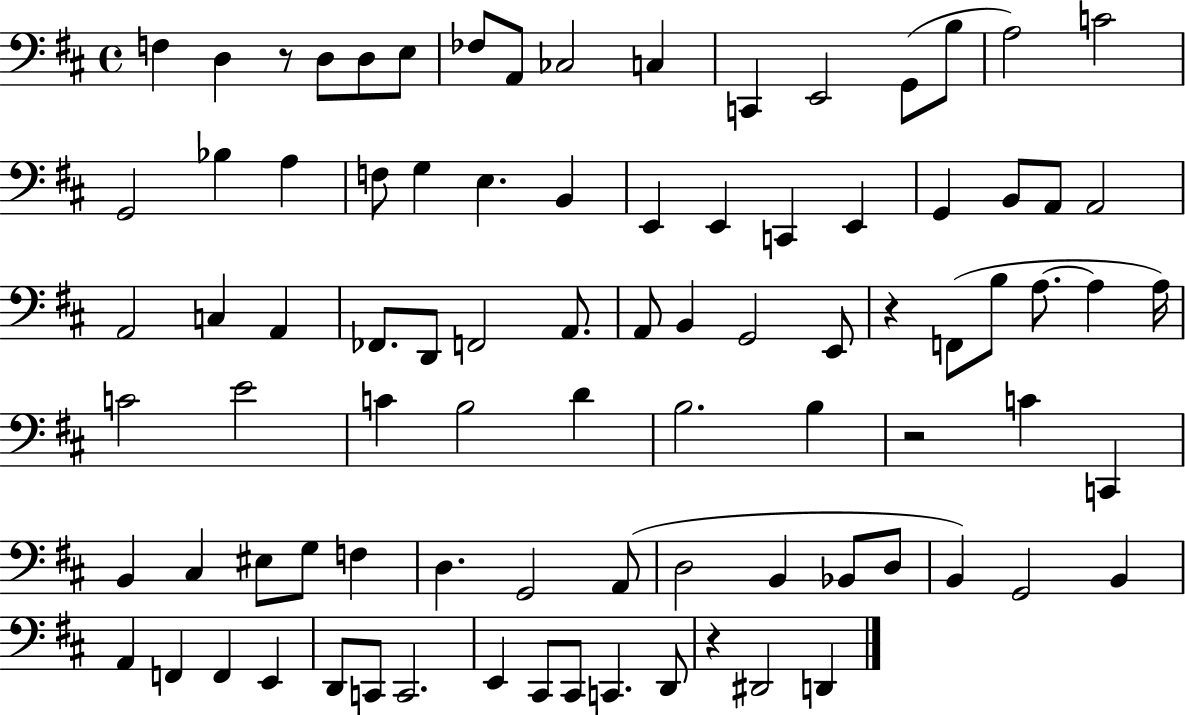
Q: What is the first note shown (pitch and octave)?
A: F3